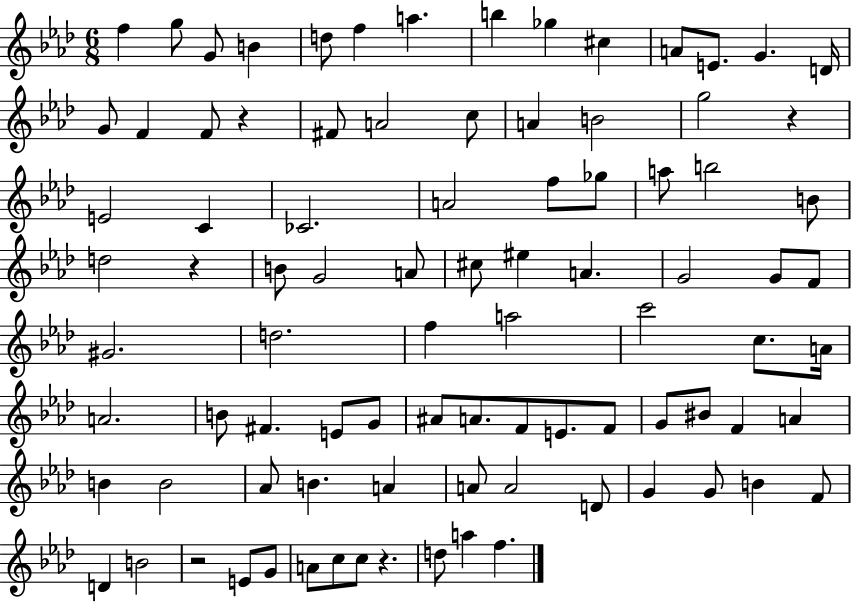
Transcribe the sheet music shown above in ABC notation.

X:1
T:
M:6/8
L:1/8
K:Ab
f2 g G =B2 | =d f2 =a3 | =b2 _g2 ^c2 | =A =E3/2 G3 =D/2 |
G F2 F z2 | ^F =A4 c | =A2 =B4 | g4 z2 |
=E4 C2 | _C6 | =A4 f _g | =a =b4 =B |
=d4 z2 | =B G4 =A | ^c ^e2 =A3 | G4 G F |
^G6 | =d6 | f2 =a4 | c'4 c3/2 =A/2 |
=A6 | =B ^F3 =E G | ^A =A3/2 F =E3/2 F | G ^B F2 =A2 |
=B2 =B4 | A =B3 =A2 | =A =A4 =D | G2 G =B2 F |
=D2 =B4 | z4 =E G | =A c c z3 | =d =a2 f3 |]